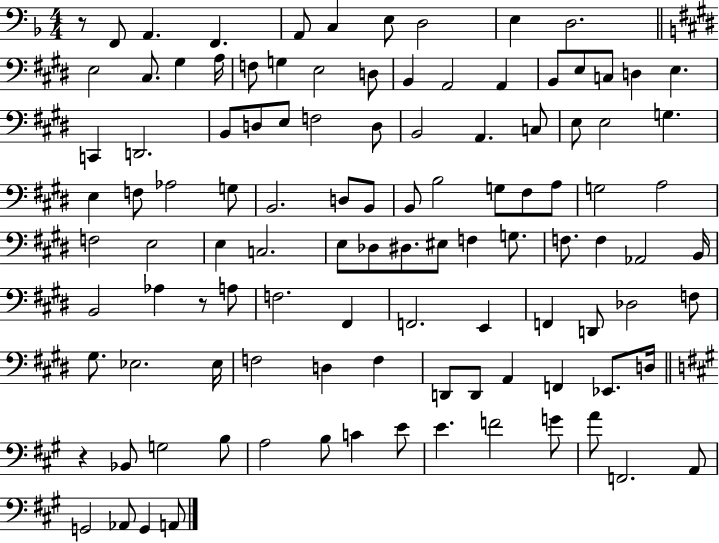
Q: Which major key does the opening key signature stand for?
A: F major